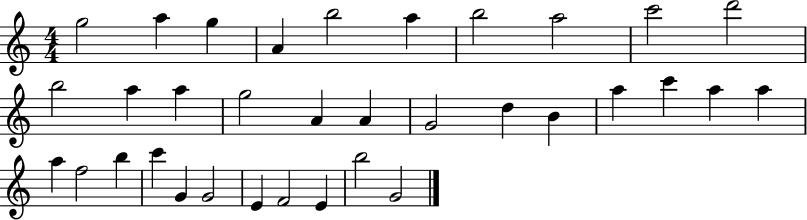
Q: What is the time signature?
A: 4/4